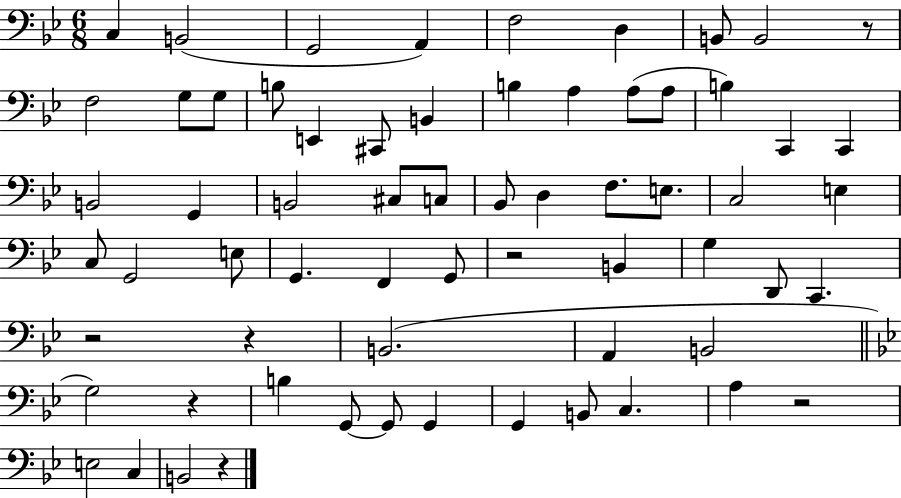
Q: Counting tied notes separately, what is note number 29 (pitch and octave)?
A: D3